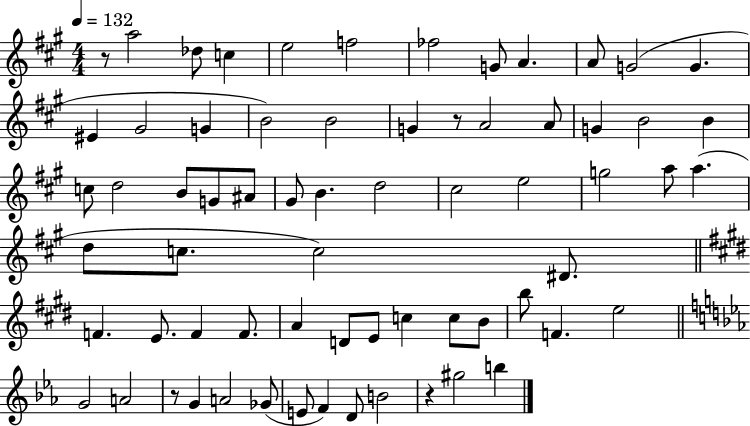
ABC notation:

X:1
T:
M:4/4
L:1/8
Q:1/4=132
K:A
z a4 _d =c2 | e4 =f4 | _f4 =G A3 | A (=G4 =G3 |
^E2 G4 =G2 | B4) B4 | =G2 z A4 A | =G2 B4 B2 |
=c d4 B =G ^A | G B3 d4 | c4 e4 | =g4 a (a3 |
d =c3/2 =c4) ^D3/2 ||
K:E
=F3 E3/2 =F2 =F3/2 | A2 =D E =c2 =c B | b =F3 e4 ||
K:Eb
G4 =A4 | z G2 =A4 (_G | =E F2) D =B4 | z2 ^g4 =b2 |]